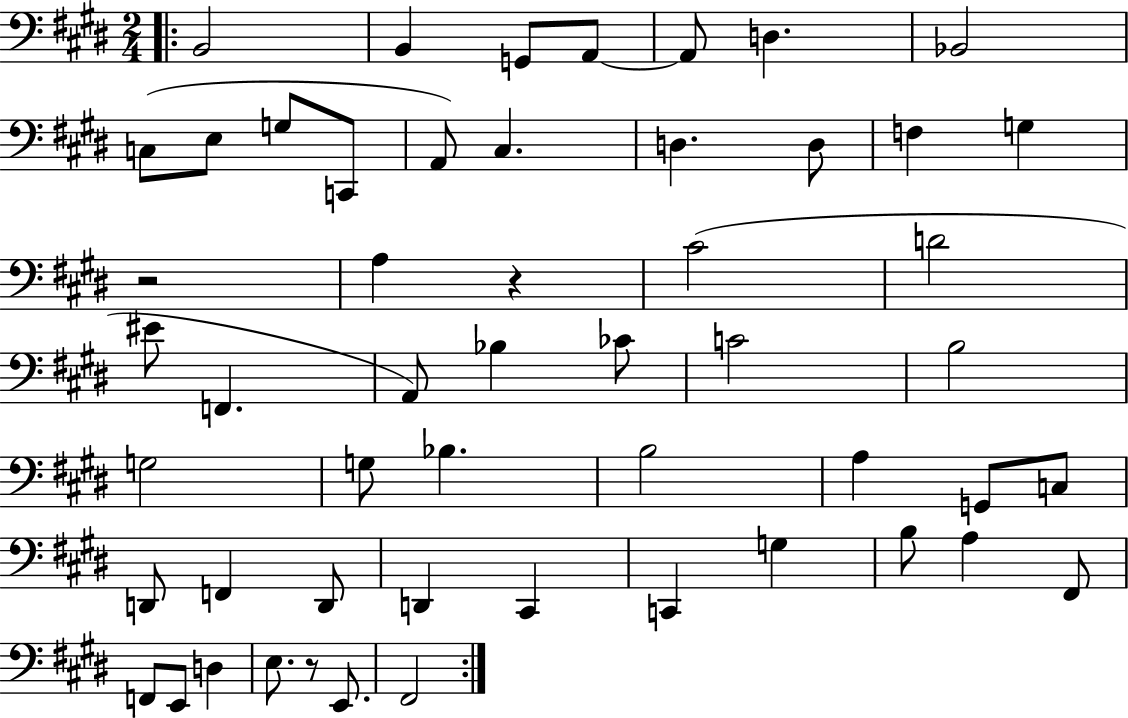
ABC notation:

X:1
T:
M:2/4
L:1/8
K:E clef=bass
|: B,,4 | B,,2 =G,, A,,- | A,, =D,3 | _B,,4 |
(=C, E, =G, =C,, | A,,) C,3 | =D,3 =D, | =F,2 =G,2 |
z4 | A,2 z2 | (C4 | =D4 |
^E =F,,3 | A,,) _B,2 _C | =C4 | B,4 |
=G,4 | =G, _B,3 | B,4 | A,2 =G,, =C, |
=D,, =F,,2 =D,, | =D,,2 C,,2 | =C,,2 =G,2 | B, A,2 F,, |
=F,, E,, =D,2 | E,3/2 z E,,3/2 | F,,4 :|